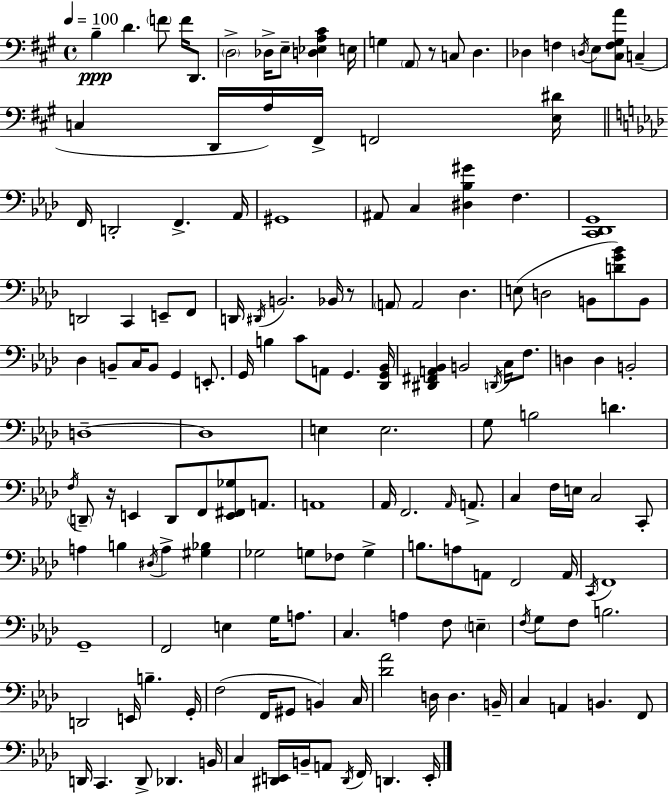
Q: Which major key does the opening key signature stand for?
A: A major